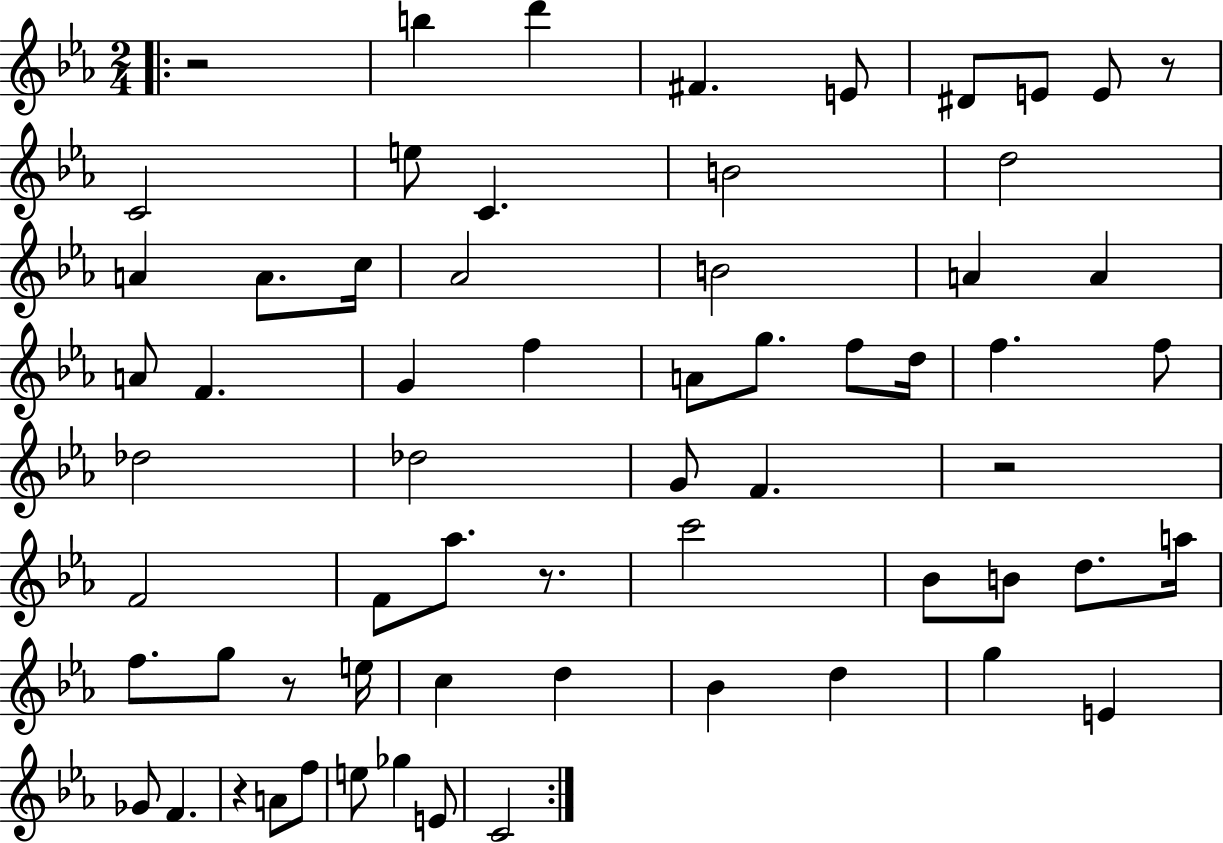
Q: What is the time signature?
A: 2/4